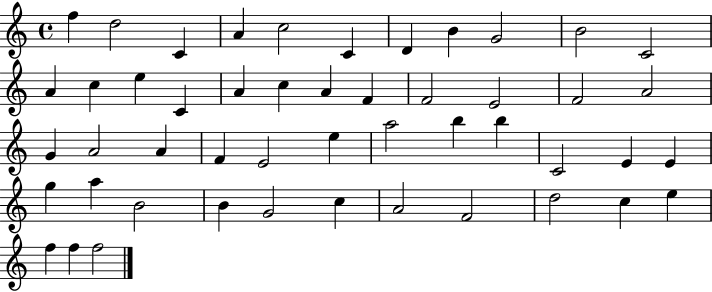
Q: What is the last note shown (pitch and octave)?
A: F5